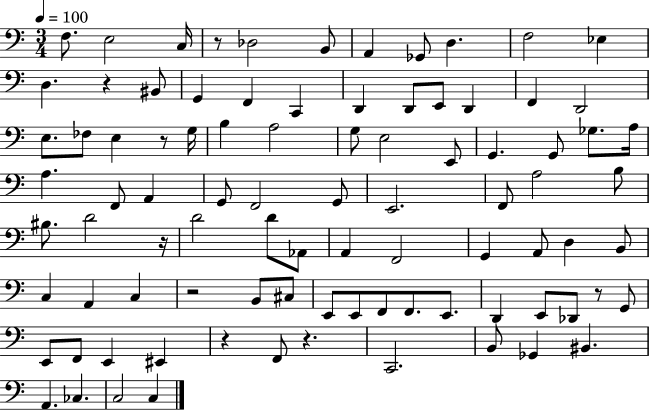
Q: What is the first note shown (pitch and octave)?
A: F3